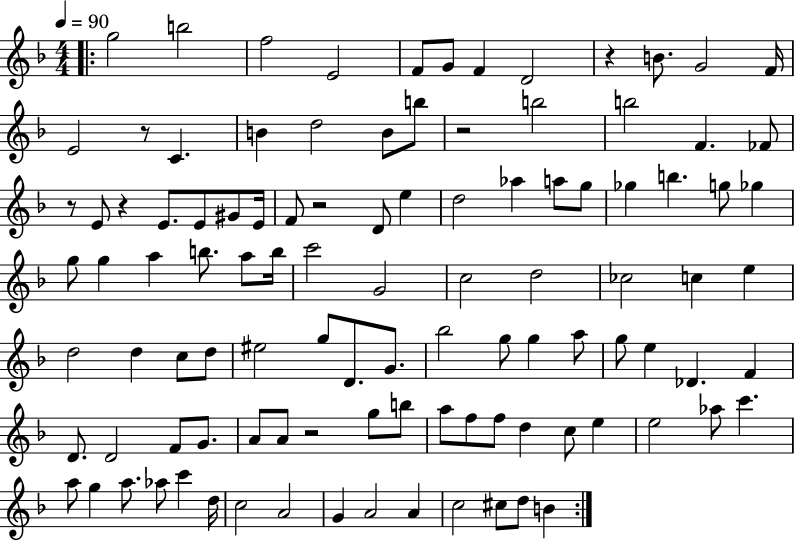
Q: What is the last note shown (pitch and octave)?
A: B4